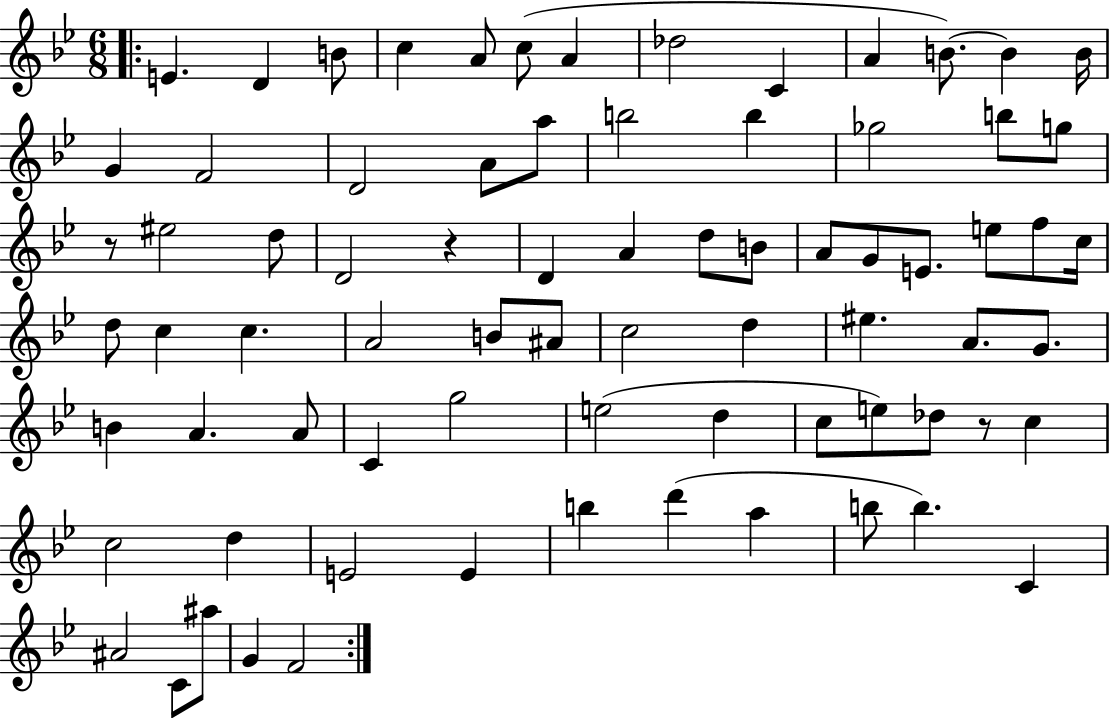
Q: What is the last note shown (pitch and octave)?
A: F4